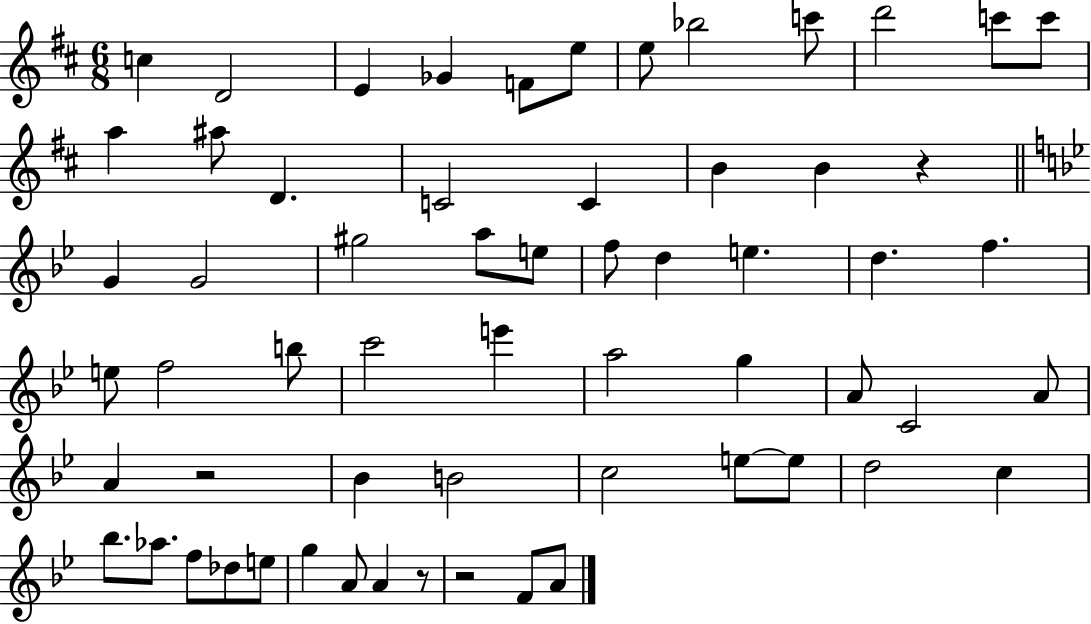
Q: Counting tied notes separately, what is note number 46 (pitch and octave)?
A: D5